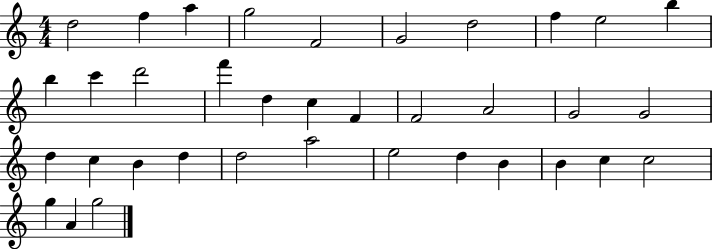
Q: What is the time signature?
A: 4/4